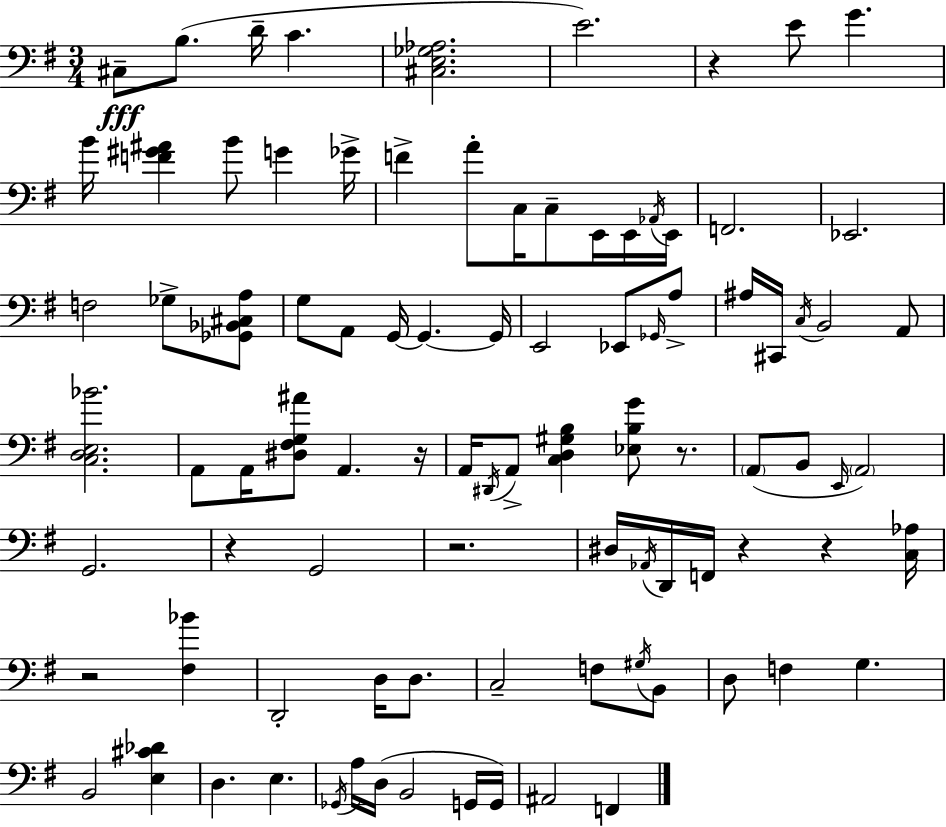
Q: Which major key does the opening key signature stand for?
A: G major